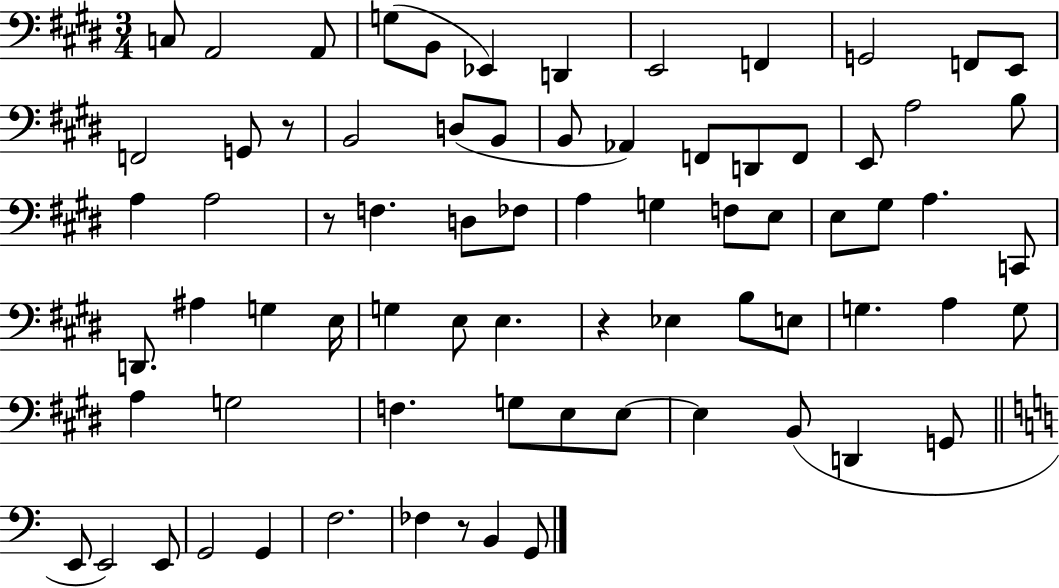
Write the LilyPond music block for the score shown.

{
  \clef bass
  \numericTimeSignature
  \time 3/4
  \key e \major
  c8 a,2 a,8 | g8( b,8 ees,4) d,4 | e,2 f,4 | g,2 f,8 e,8 | \break f,2 g,8 r8 | b,2 d8( b,8 | b,8 aes,4) f,8 d,8 f,8 | e,8 a2 b8 | \break a4 a2 | r8 f4. d8 fes8 | a4 g4 f8 e8 | e8 gis8 a4. c,8 | \break d,8. ais4 g4 e16 | g4 e8 e4. | r4 ees4 b8 e8 | g4. a4 g8 | \break a4 g2 | f4. g8 e8 e8~ | e4 b,8( d,4 g,8 | \bar "||" \break \key c \major e,8 e,2) e,8 | g,2 g,4 | f2. | fes4 r8 b,4 g,8 | \break \bar "|."
}